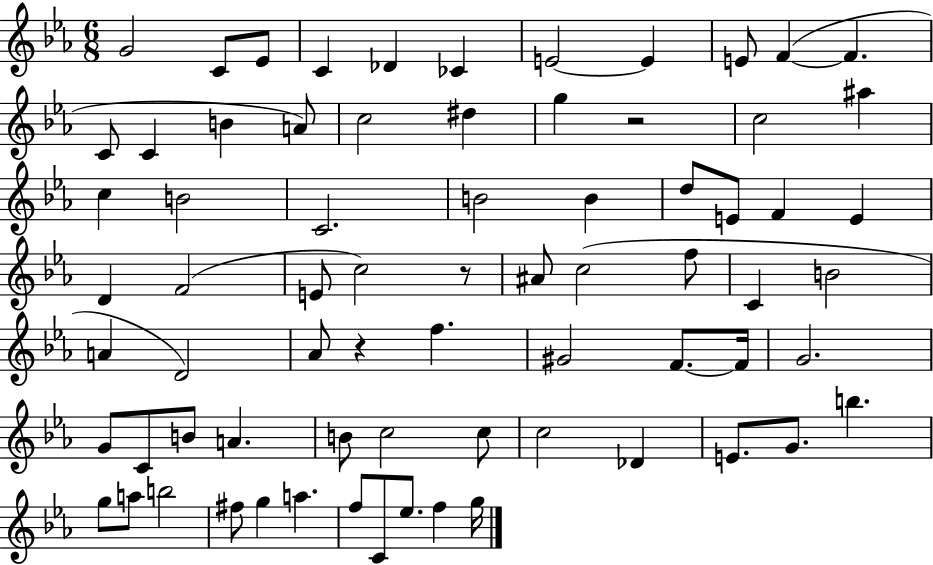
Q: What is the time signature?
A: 6/8